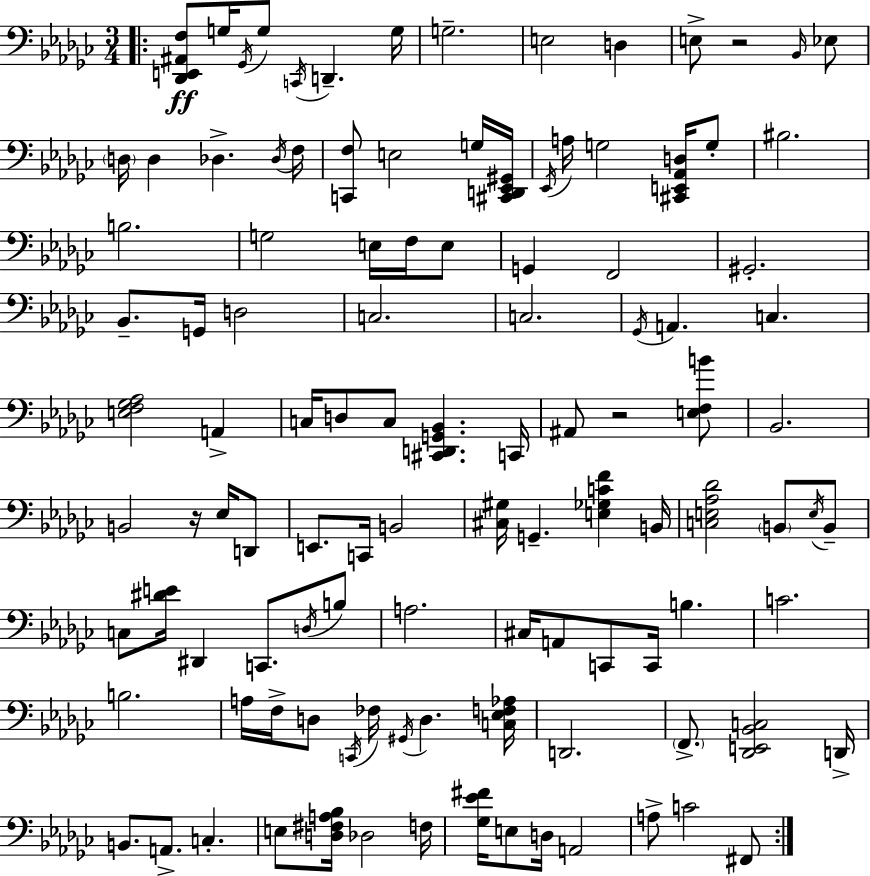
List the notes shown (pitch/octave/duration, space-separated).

[Db2,E2,A#2,F3]/e G3/s {Gb2/s} G3/e {C2/s} D2/q. G3/s G3/h. E3/h D3/q E3/e R/h {Bb2/s} Eb3/e D3/s D3/q Db3/q. {Db3/s} F3/s [C2,F3]/e E3/h G3/s [C#2,D2,Eb2,G#2]/s {Eb2/s} A3/s G3/h [C#2,E2,Ab2,D3]/s G3/e B#3/h. B3/h. G3/h E3/s F3/s E3/e G2/q F2/h G#2/h. Bb2/e. G2/s D3/h C3/h. C3/h. {Gb2/s} A2/q. C3/q. [E3,F3,Gb3,Ab3]/h A2/q C3/s D3/e C3/e [C#2,D2,G2,Bb2]/q. C2/s A#2/e R/h [E3,F3,B4]/e Bb2/h. B2/h R/s Eb3/s D2/e E2/e. C2/s B2/h [C#3,G#3]/s G2/q. [E3,Gb3,C4,F4]/q B2/s [C3,E3,Ab3,Db4]/h B2/e {E3/s} B2/e C3/e [D#4,E4]/s D#2/q C2/e. {D3/s} B3/e A3/h. C#3/s A2/e C2/e C2/s B3/q. C4/h. B3/h. A3/s F3/s D3/e {C2/s} Fb3/s {G#2/s} D3/q. [C3,Eb3,F3,Ab3]/s D2/h. F2/e. [Db2,E2,Bb2,C3]/h D2/s B2/e. A2/e. C3/q. E3/e [D3,F#3,A3,Bb3]/s Db3/h F3/s [Gb3,Eb4,F#4]/s E3/e D3/s A2/h A3/e C4/h F#2/e